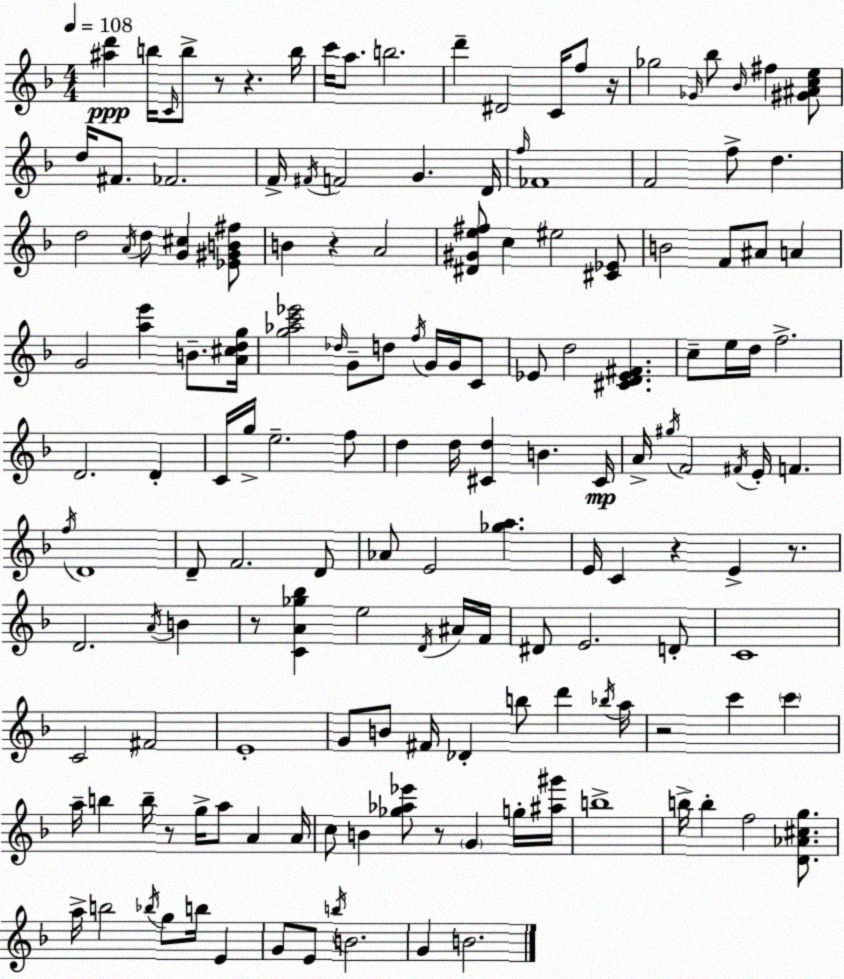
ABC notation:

X:1
T:
M:4/4
L:1/8
Q:1/4=108
K:Dm
!ppp![^ad']2 =b/2 {C/2} !accent!=b z z3 =b/2 | c'/2 a3/2 =b6 | !tenuto!d'2 ^D4 C/2 f z/2 | _g4 {_G/2} b {B/2} ^f2 [^G^Ace] |
d/2 ^F3/2 _F6 | !accent!F/2 {/^F/2} =F4 G3 D/2 | {f/2} _F8 | F4 !accent!f d3 |
d4 {/A/2} d [G^c]2 [_E^G=B^f] | =B2 z2 A4 | [^D^Ge^f] c2 ^e4 [^C_E] | =B4 F ^A =A2 |
G4 [ae']2 !tenuto!=B3/2 [A^cdg]/2 | [g_ac'_e']4 {_d/2} !tenuto!G =d {/f/2} G/2 G/2 C | _E d4 [^CD_E^F]3 | !tenuto!c e/2 d/2 !accent!f6 |
D6 .D2 | C/2 !accent!g/2 !tenuto!e6 f | d2 d/2 [^Cd]2 =B3 !mp!^C/2 | !accent!A/2 {/^g/2} F4 {/^F/2} .E/2 =F3 |
{/f/2} D8 | !tenuto!D F6 D | _A E4 [_g=a]3 | E/2 C2 z2 !accent!E2 z3/2 |
D6 {/A/2} =B2 | z [CA_gb]2 e4 {/D/2} ^A/2 F/2 | ^D E6 .=D | C8 |
C4 ^F4 | .E8 | G =B ^F/2 ._D2 =b =d'2 {/_b/2} a/2 | z4 c'2 c'2 |
!tenuto!a/2 =b2 !tenuto!=b/2 z !accent!g/2 a A2 A/2 | c =B2 [_g_a_e'] z =G2 .=g/2 [^a^g']/2 | !accent!=b8 | !accent!=b/2 .=b2 f4 [D_A^cg]3/2 |
!accent!a/2 =b4 {/_b/2} g =b/2 E2 | G E {/=b/2} =B6 | G2 =B6 |]